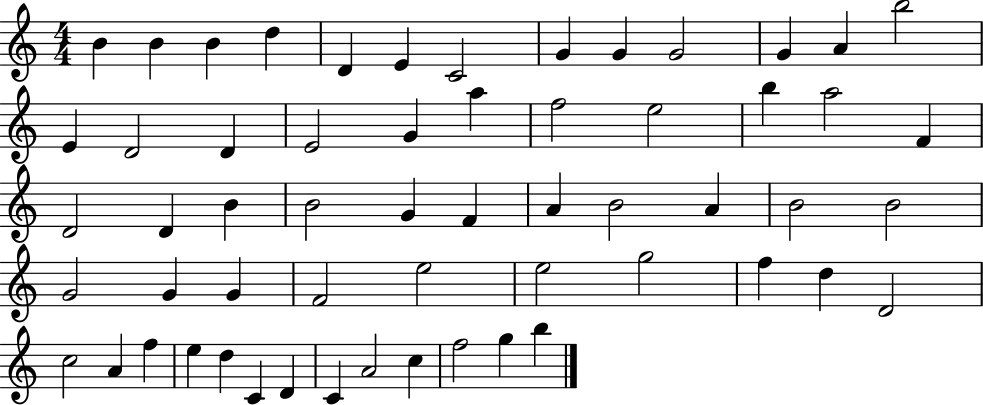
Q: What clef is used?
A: treble